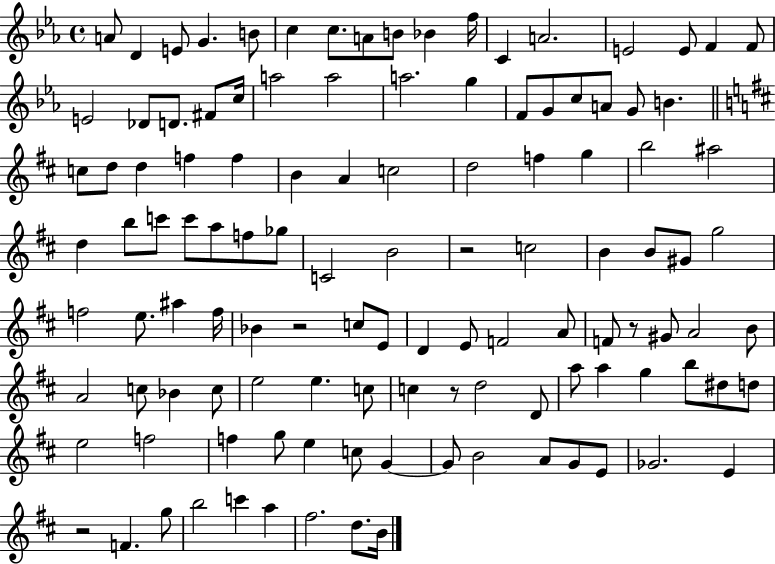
{
  \clef treble
  \time 4/4
  \defaultTimeSignature
  \key ees \major
  a'8 d'4 e'8 g'4. b'8 | c''4 c''8. a'8 b'8 bes'4 f''16 | c'4 a'2. | e'2 e'8 f'4 f'8 | \break e'2 des'8 d'8. fis'8 c''16 | a''2 a''2 | a''2. g''4 | f'8 g'8 c''8 a'8 g'8 b'4. | \break \bar "||" \break \key b \minor c''8 d''8 d''4 f''4 f''4 | b'4 a'4 c''2 | d''2 f''4 g''4 | b''2 ais''2 | \break d''4 b''8 c'''8 c'''8 a''8 f''8 ges''8 | c'2 b'2 | r2 c''2 | b'4 b'8 gis'8 g''2 | \break f''2 e''8. ais''4 f''16 | bes'4 r2 c''8 e'8 | d'4 e'8 f'2 a'8 | f'8 r8 gis'8 a'2 b'8 | \break a'2 c''8 bes'4 c''8 | e''2 e''4. c''8 | c''4 r8 d''2 d'8 | a''8 a''4 g''4 b''8 dis''8 d''8 | \break e''2 f''2 | f''4 g''8 e''4 c''8 g'4~ | g'8 b'2 a'8 g'8 e'8 | ges'2. e'4 | \break r2 f'4. g''8 | b''2 c'''4 a''4 | fis''2. d''8. b'16 | \bar "|."
}